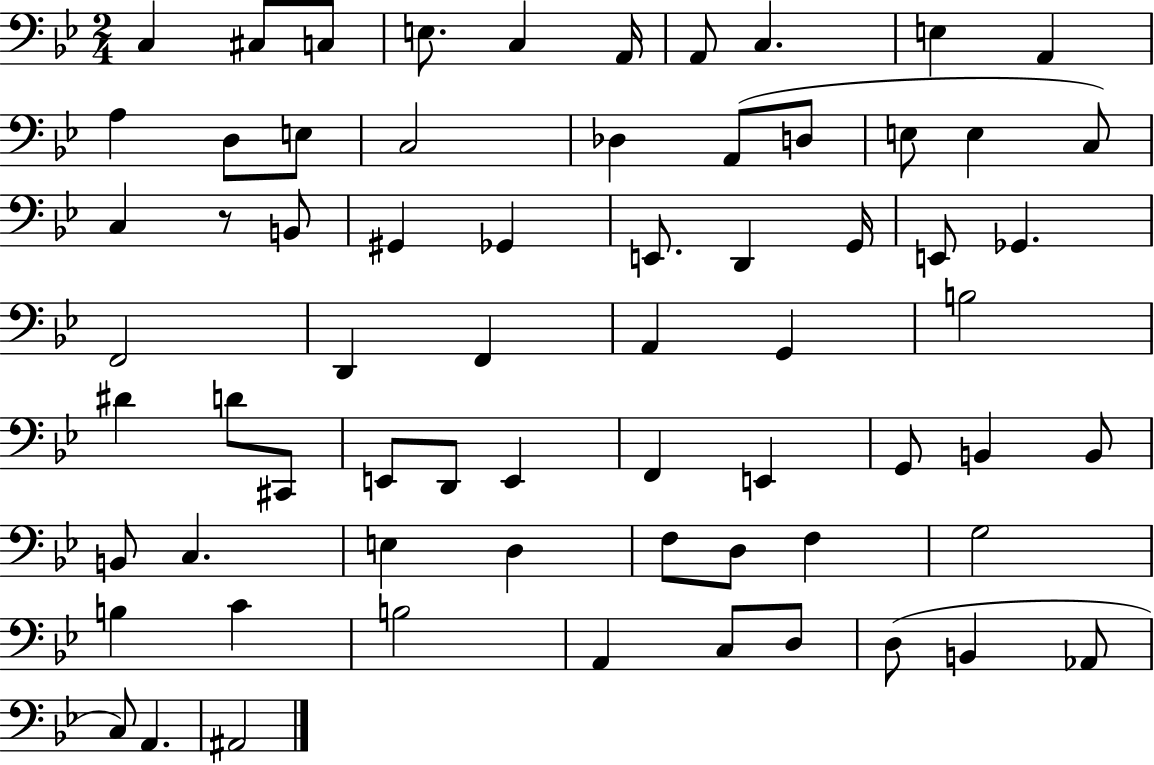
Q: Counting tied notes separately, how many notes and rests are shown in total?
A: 67